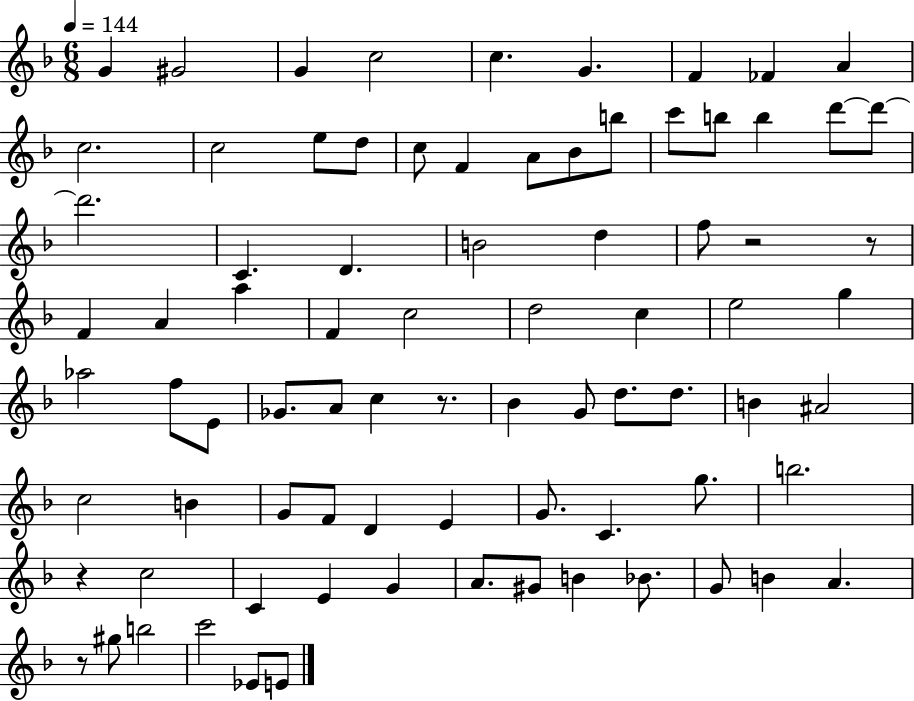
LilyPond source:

{
  \clef treble
  \numericTimeSignature
  \time 6/8
  \key f \major
  \tempo 4 = 144
  g'4 gis'2 | g'4 c''2 | c''4. g'4. | f'4 fes'4 a'4 | \break c''2. | c''2 e''8 d''8 | c''8 f'4 a'8 bes'8 b''8 | c'''8 b''8 b''4 d'''8~ d'''8~ | \break d'''2. | c'4. d'4. | b'2 d''4 | f''8 r2 r8 | \break f'4 a'4 a''4 | f'4 c''2 | d''2 c''4 | e''2 g''4 | \break aes''2 f''8 e'8 | ges'8. a'8 c''4 r8. | bes'4 g'8 d''8. d''8. | b'4 ais'2 | \break c''2 b'4 | g'8 f'8 d'4 e'4 | g'8. c'4. g''8. | b''2. | \break r4 c''2 | c'4 e'4 g'4 | a'8. gis'8 b'4 bes'8. | g'8 b'4 a'4. | \break r8 gis''8 b''2 | c'''2 ees'8 e'8 | \bar "|."
}